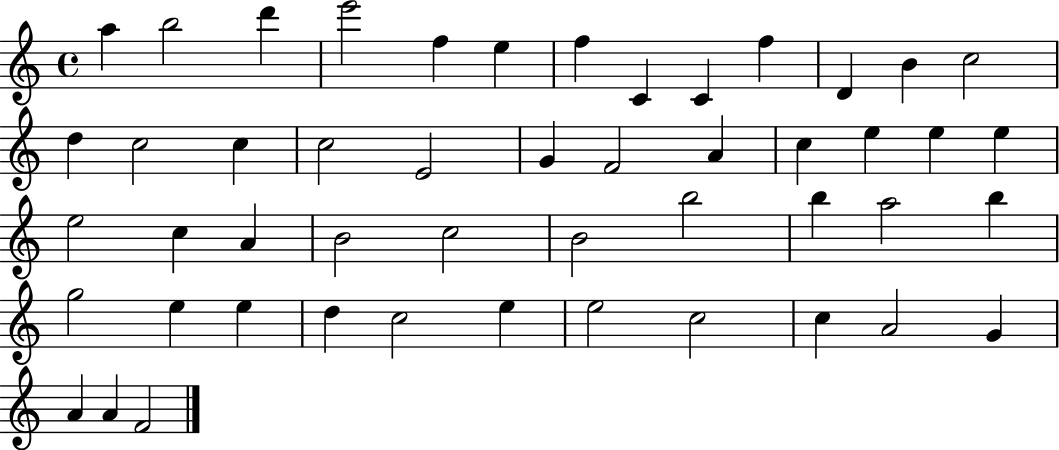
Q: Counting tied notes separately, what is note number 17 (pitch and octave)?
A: C5